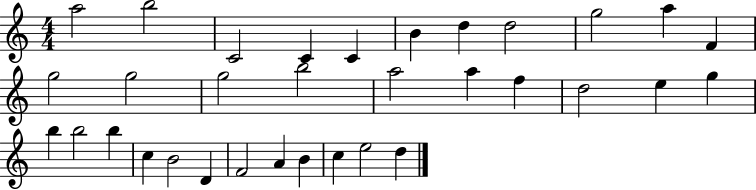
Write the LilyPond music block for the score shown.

{
  \clef treble
  \numericTimeSignature
  \time 4/4
  \key c \major
  a''2 b''2 | c'2 c'4 c'4 | b'4 d''4 d''2 | g''2 a''4 f'4 | \break g''2 g''2 | g''2 b''2 | a''2 a''4 f''4 | d''2 e''4 g''4 | \break b''4 b''2 b''4 | c''4 b'2 d'4 | f'2 a'4 b'4 | c''4 e''2 d''4 | \break \bar "|."
}